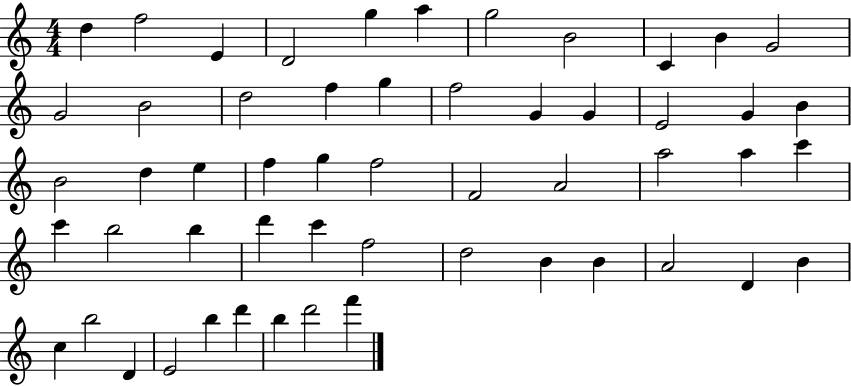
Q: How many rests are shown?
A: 0